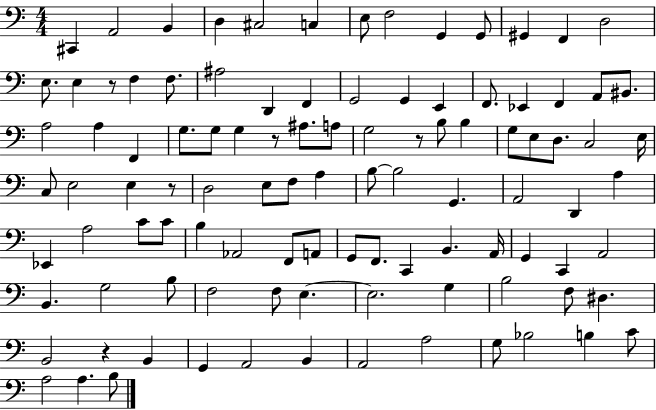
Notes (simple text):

C#2/q A2/h B2/q D3/q C#3/h C3/q E3/e F3/h G2/q G2/e G#2/q F2/q D3/h E3/e. E3/q R/e F3/q F3/e. A#3/h D2/q F2/q G2/h G2/q E2/q F2/e. Eb2/q F2/q A2/e B#2/e. A3/h A3/q F2/q G3/e. G3/e G3/q R/e A#3/e. A3/e G3/h R/e B3/e B3/q G3/e E3/e D3/e. C3/h E3/s C3/e E3/h E3/q R/e D3/h E3/e F3/e A3/q B3/e B3/h G2/q. A2/h D2/q A3/q Eb2/q A3/h C4/e C4/e B3/q Ab2/h F2/e A2/e G2/e F2/e. C2/q B2/q. A2/s G2/q C2/q A2/h B2/q. G3/h B3/e F3/h F3/e E3/q. E3/h. G3/q B3/h F3/e D#3/q. B2/h R/q B2/q G2/q A2/h B2/q A2/h A3/h G3/e Bb3/h B3/q C4/e A3/h A3/q. B3/e